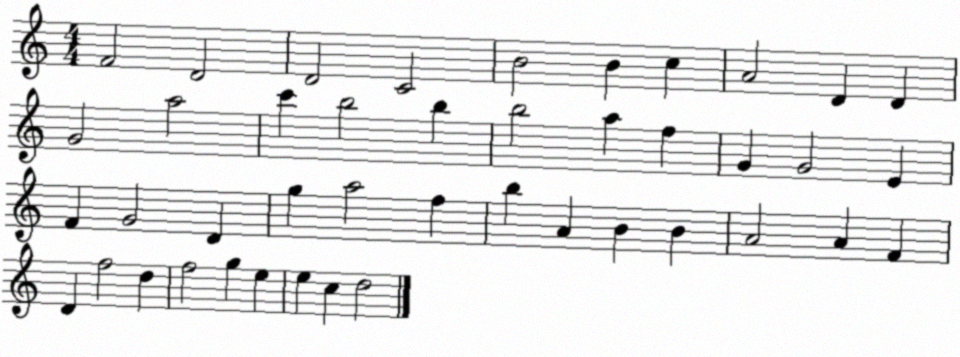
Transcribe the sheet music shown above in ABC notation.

X:1
T:
M:4/4
L:1/8
K:C
F4 D4 | D4 C4 | B4 B2 c2 | A4 D2 D2 |
G4 a4 | c'2 b4 b2 | b4 a2 f2 | G2 G4 E2 |
F2 G4 D2 | g2 a4 f2 | b2 A2 B2 B2 | A4 A2 F2 |
D2 f4 d2 | f4 g2 e2 | e2 c2 d4 |]